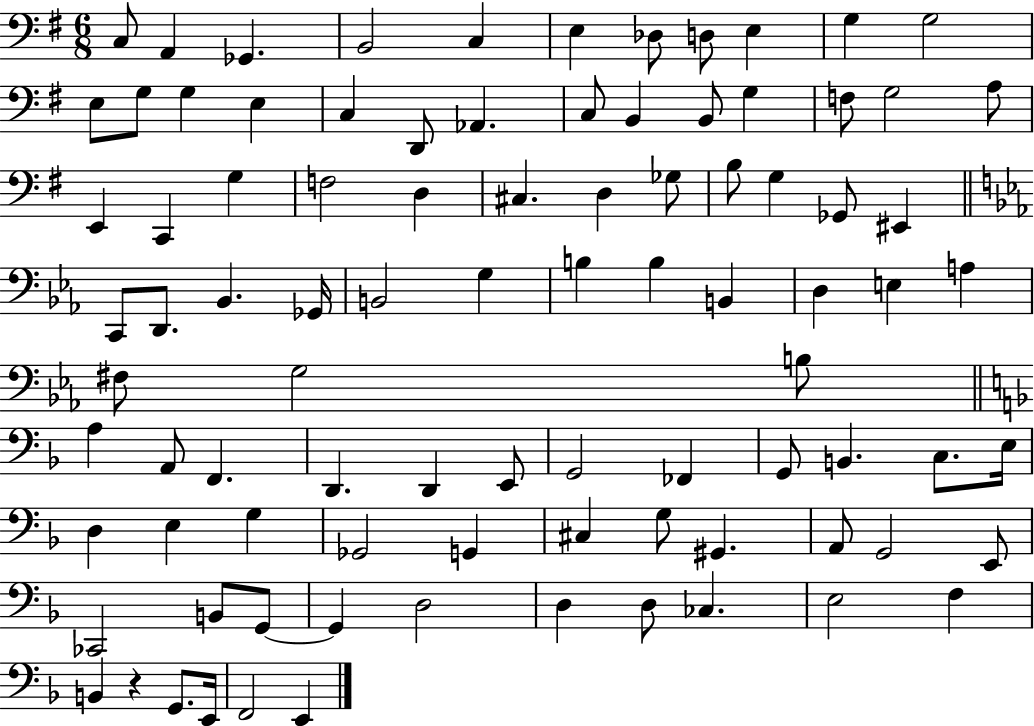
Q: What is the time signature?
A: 6/8